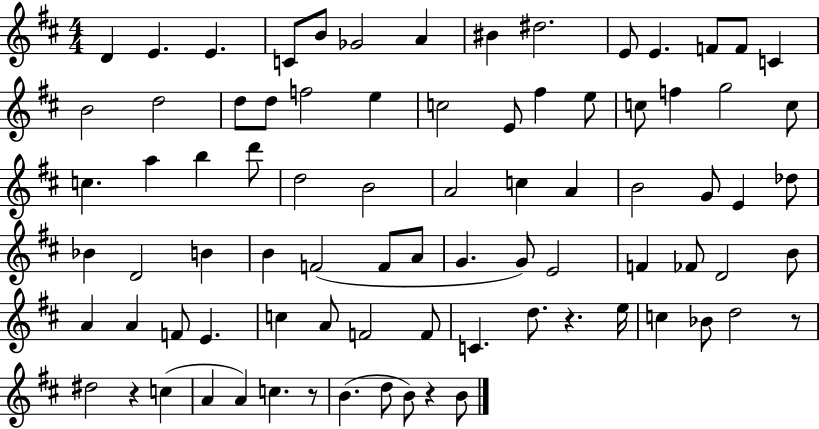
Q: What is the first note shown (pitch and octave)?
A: D4